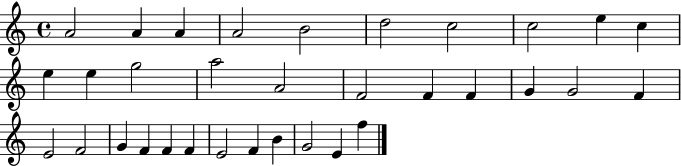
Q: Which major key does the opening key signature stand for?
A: C major